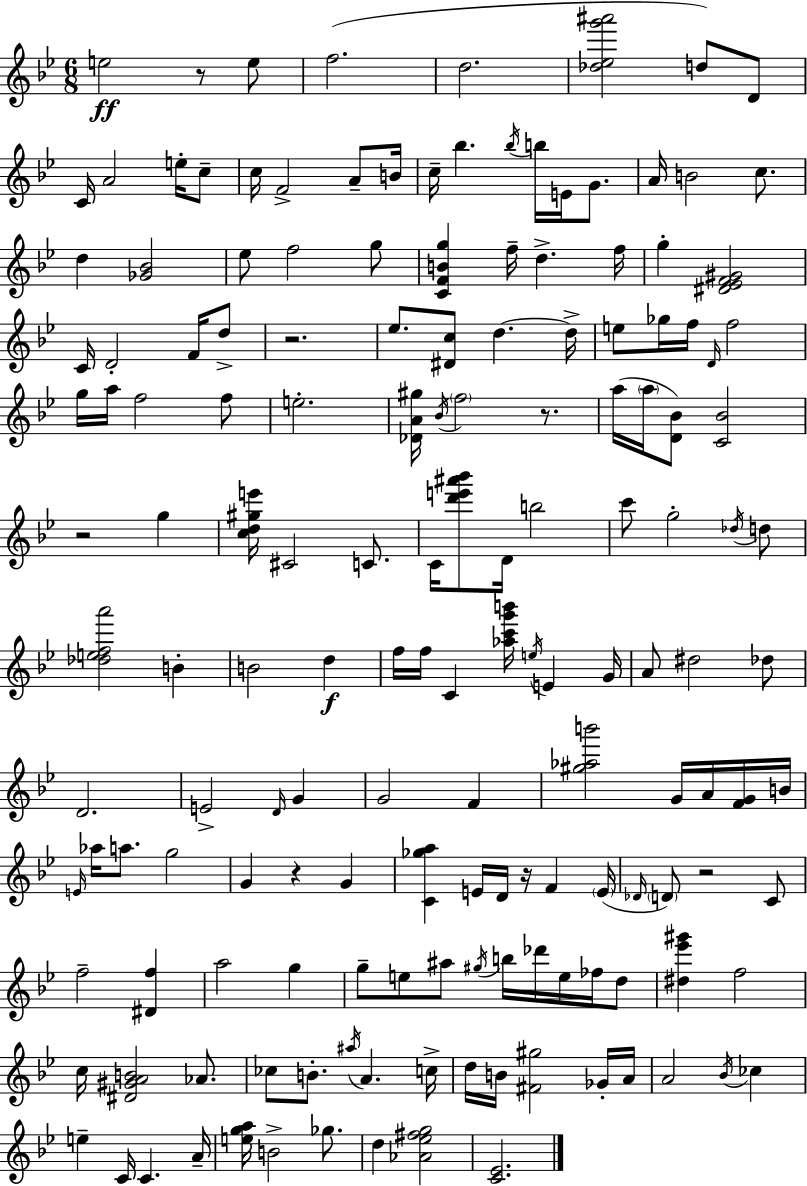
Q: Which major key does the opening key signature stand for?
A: Bb major